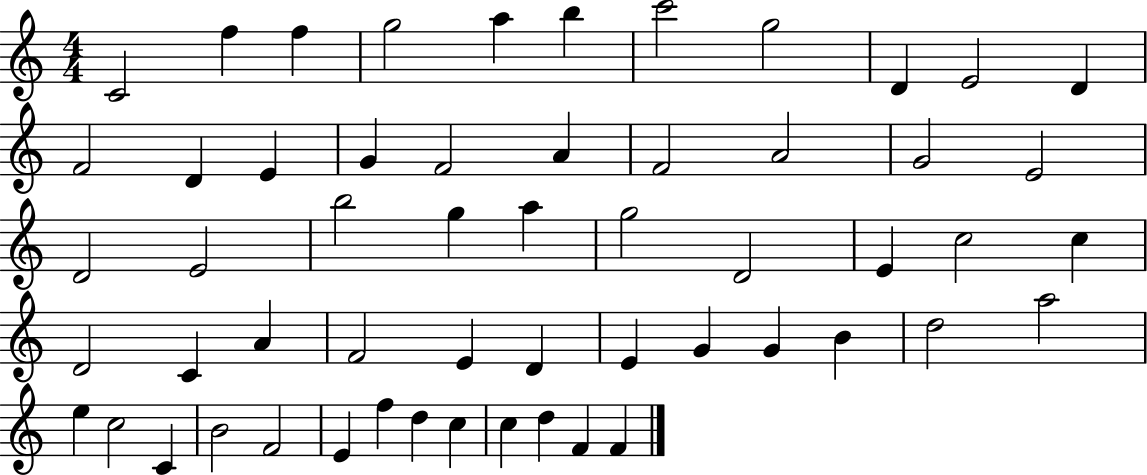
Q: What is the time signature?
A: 4/4